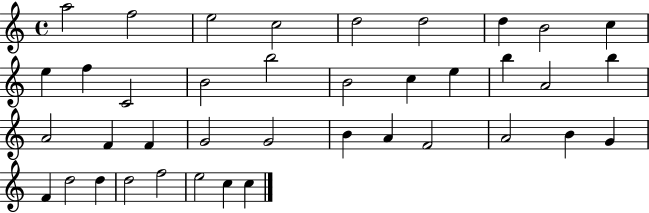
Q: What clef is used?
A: treble